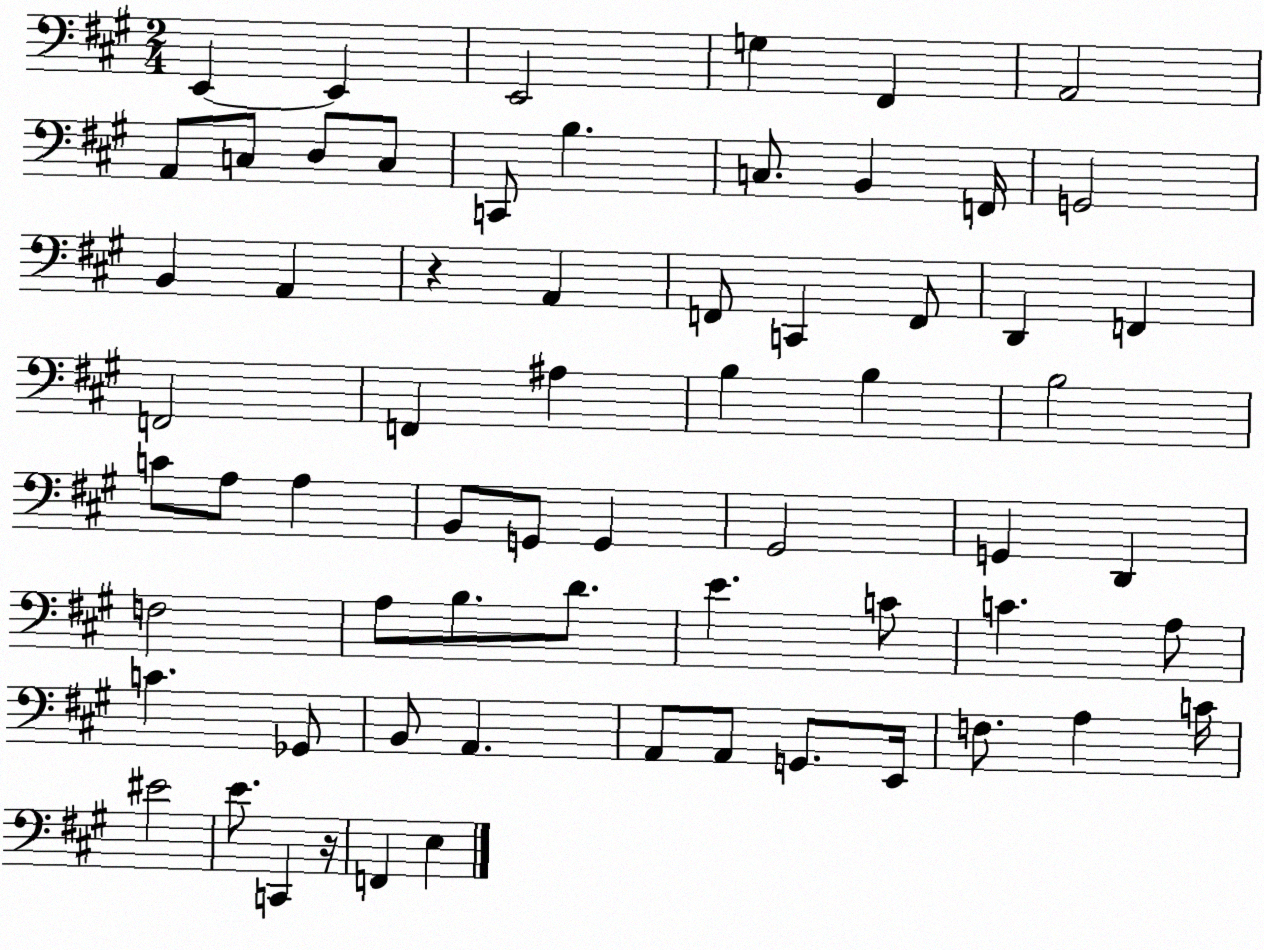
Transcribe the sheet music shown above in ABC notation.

X:1
T:
M:2/4
L:1/8
K:A clef=bass
E,,2- E,,2 | E,,4 | =G,2 F,,2 | A,,4 |
A,, =C, D, =C, | =C,, B,3 | =C,3/2 B,,2 =F,,/2 | =G,,4 |
B,,2 A,,2 | z2 A,,2 | =F,, =C,,2 =F,, | D,,2 =F,,2 |
=F,,4 | =F,,2 ^A,2 | B,2 B,2 | B,4 |
=C A, A,2 | B,, =G,, =G,,2 | G,,4 | =G,,2 D,,2 |
=F,4 | A, B,3/2 D3/2 | E3 =C | =C3 A, |
=C3 _G,, | B,, A,,3 | A,, A,, =G,,3/2 E,,/2 | =F,3/2 A,2 =C/2 |
^E4 | E3/2 =C,,2 z/2 | =F,,2 E,2 |]